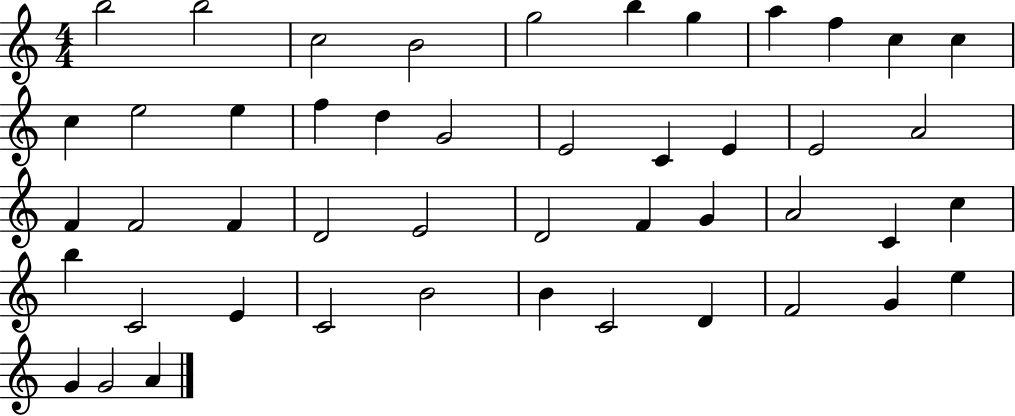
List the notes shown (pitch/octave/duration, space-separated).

B5/h B5/h C5/h B4/h G5/h B5/q G5/q A5/q F5/q C5/q C5/q C5/q E5/h E5/q F5/q D5/q G4/h E4/h C4/q E4/q E4/h A4/h F4/q F4/h F4/q D4/h E4/h D4/h F4/q G4/q A4/h C4/q C5/q B5/q C4/h E4/q C4/h B4/h B4/q C4/h D4/q F4/h G4/q E5/q G4/q G4/h A4/q